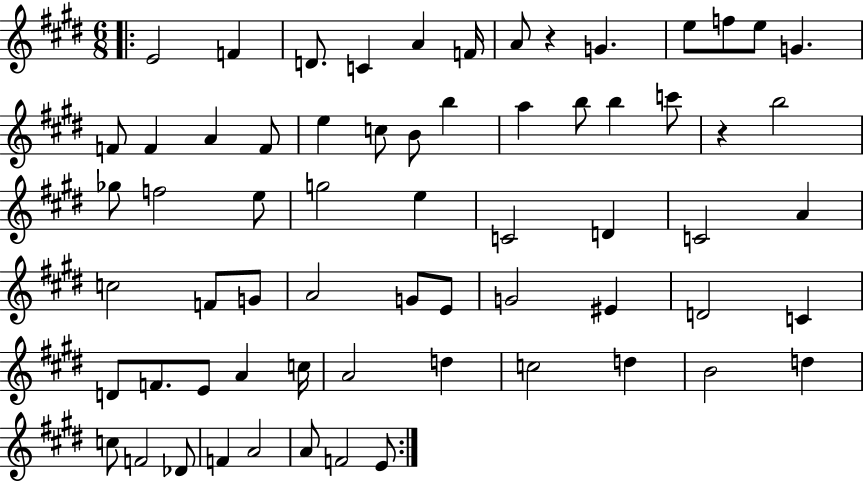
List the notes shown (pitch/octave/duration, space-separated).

E4/h F4/q D4/e. C4/q A4/q F4/s A4/e R/q G4/q. E5/e F5/e E5/e G4/q. F4/e F4/q A4/q F4/e E5/q C5/e B4/e B5/q A5/q B5/e B5/q C6/e R/q B5/h Gb5/e F5/h E5/e G5/h E5/q C4/h D4/q C4/h A4/q C5/h F4/e G4/e A4/h G4/e E4/e G4/h E#4/q D4/h C4/q D4/e F4/e. E4/e A4/q C5/s A4/h D5/q C5/h D5/q B4/h D5/q C5/e F4/h Db4/e F4/q A4/h A4/e F4/h E4/e